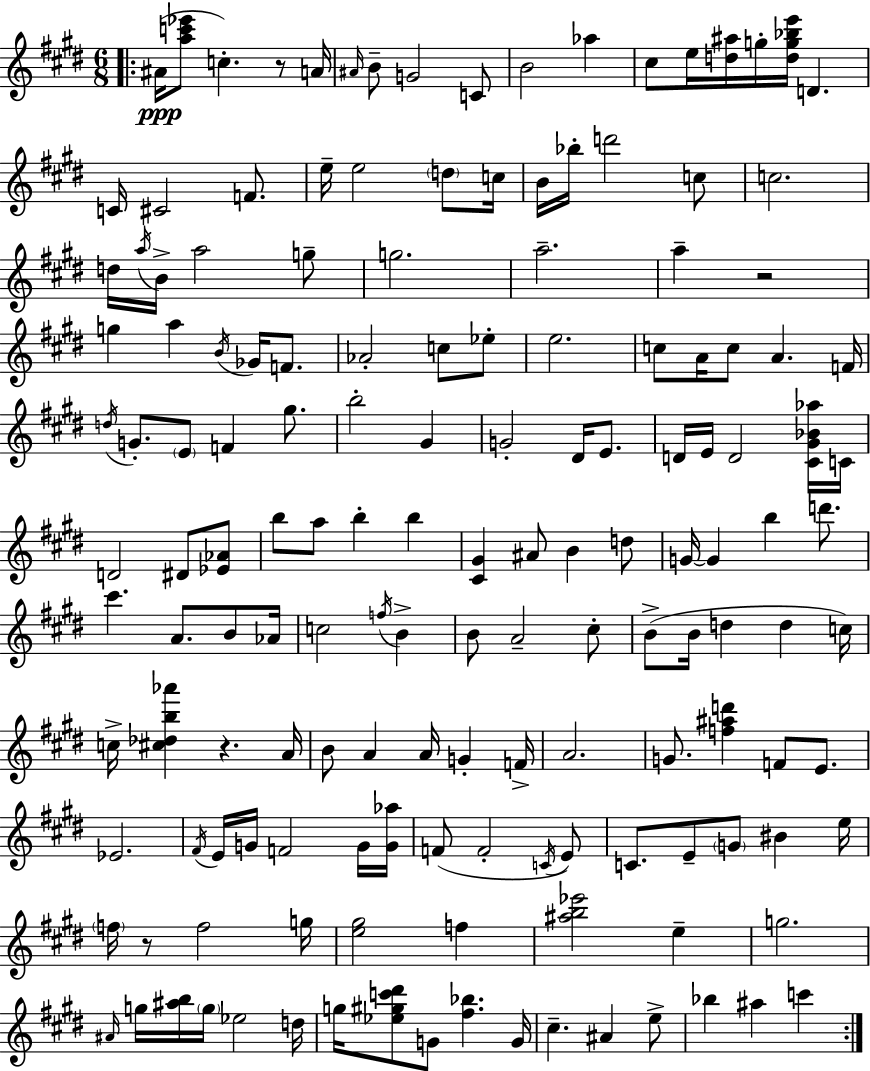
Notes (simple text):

A#4/s [A5,C6,Eb6]/e C5/q. R/e A4/s {A#4/s} B4/e G4/h C4/e B4/h Ab5/q C#5/e E5/s [D5,A#5]/s G5/s [D5,G5,Bb5,E6]/s D4/q. C4/s C#4/h F4/e. E5/s E5/h D5/e C5/s B4/s Bb5/s D6/h C5/e C5/h. D5/s {A5/s} B4/s A5/h G5/e G5/h. A5/h. A5/q R/h G5/q A5/q {B4/s} Gb4/s F4/e. Ab4/h C5/e Eb5/e E5/h. C5/e A4/s C5/e A4/q. F4/s {D5/s} G4/e. E4/e F4/q G#5/e. B5/h G#4/q G4/h D#4/s E4/e. D4/s E4/s D4/h [C#4,G#4,Bb4,Ab5]/s C4/s D4/h D#4/e [Eb4,Ab4]/e B5/e A5/e B5/q B5/q [C#4,G#4]/q A#4/e B4/q D5/e G4/s G4/q B5/q D6/e. C#6/q. A4/e. B4/e Ab4/s C5/h {F5/s} B4/q B4/e A4/h C#5/e B4/e B4/s D5/q D5/q C5/s C5/s [C#5,Db5,B5,Ab6]/q R/q. A4/s B4/e A4/q A4/s G4/q F4/s A4/h. G4/e. [F5,A#5,D6]/q F4/e E4/e. Eb4/h. {F#4/s} E4/s G4/s F4/h G4/s [G4,Ab5]/s F4/e F4/h {C4/s} E4/e C4/e. E4/e G4/e B#4/q E5/s F5/s R/e F5/h G5/s [E5,G#5]/h F5/q [A#5,B5,Eb6]/h E5/q G5/h. {A#4/s} G5/s [A#5,B5]/s G5/s Eb5/h D5/s G5/s [Eb5,G#5,C6,D#6]/e G4/e [F#5,Bb5]/q. G4/s C#5/q. A#4/q E5/e Bb5/q A#5/q C6/q